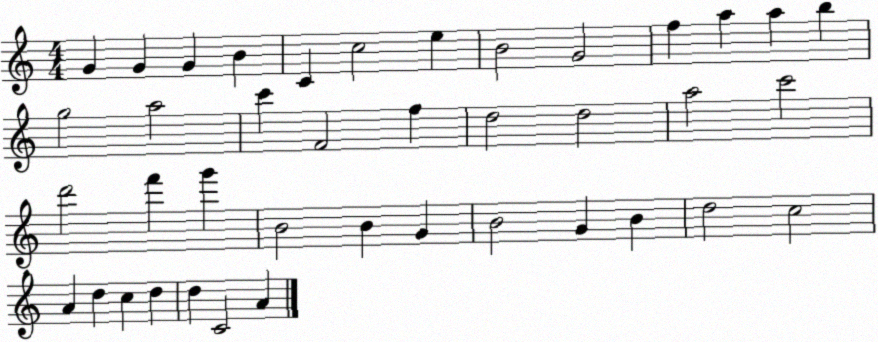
X:1
T:
M:4/4
L:1/8
K:C
G2 G2 G2 B2 | C2 c4 e2 | B4 G4 | f2 a2 a2 b2 |
g4 a4 | c'2 F4 f2 | d4 d4 | a4 c'4 |
d'4 f'2 g'2 | B4 B2 G2 | B4 G2 B2 | d4 c4 |
A2 d2 c2 d2 | d2 C4 A2 |]